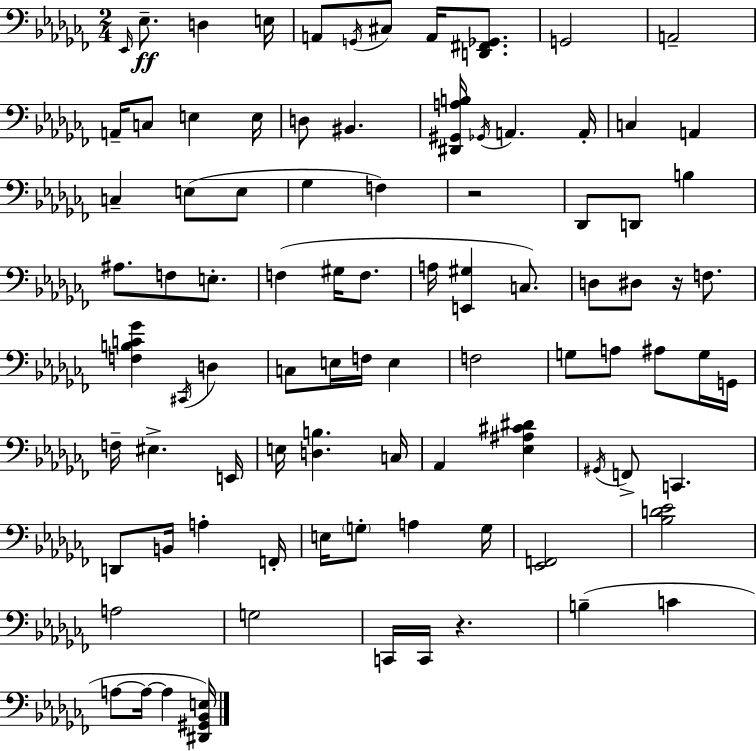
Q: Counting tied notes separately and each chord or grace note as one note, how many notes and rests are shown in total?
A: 90